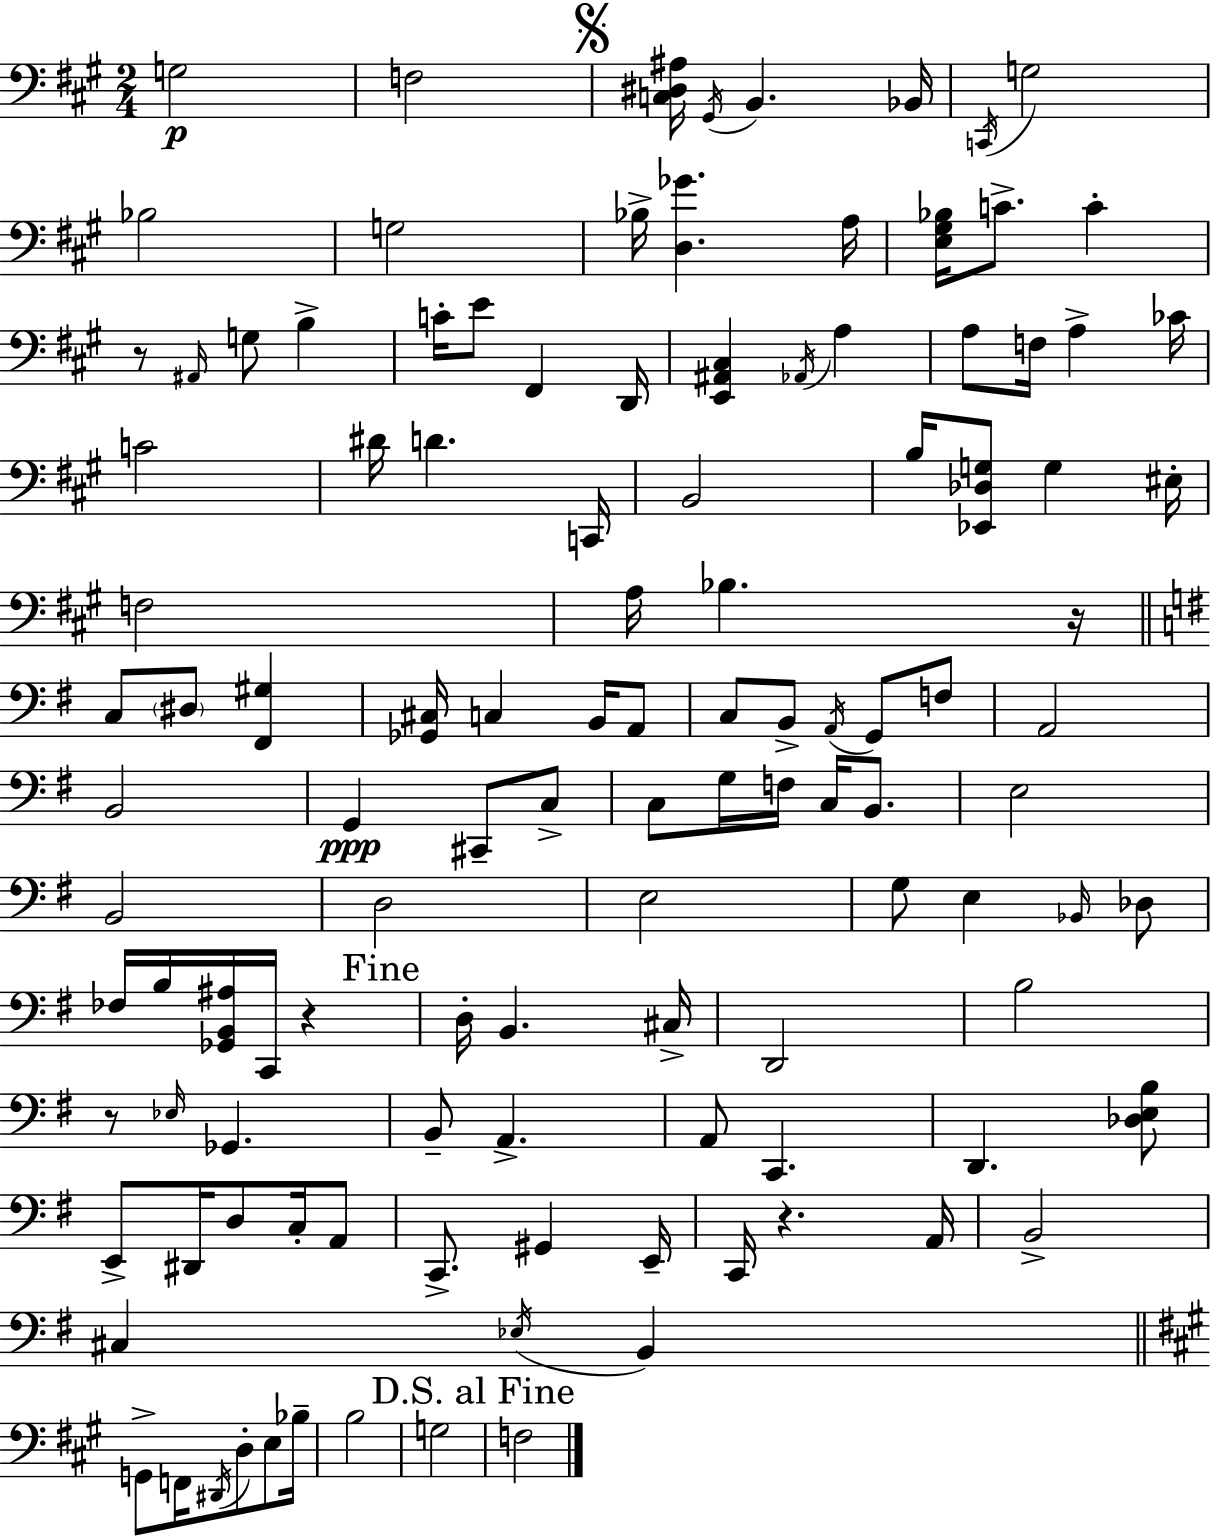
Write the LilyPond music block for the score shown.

{
  \clef bass
  \numericTimeSignature
  \time 2/4
  \key a \major
  g2\p | f2 | \mark \markup { \musicglyph "scripts.segno" } <c dis ais>16 \acciaccatura { gis,16 } b,4. bes,16 | \acciaccatura { c,16 } g2 | \break bes2 | g2 | bes16-> <d ges'>4. a16 | <e gis bes>16 c'8.-> c'4-. | \break r8 \grace { ais,16 } g8 b4-> | c'16-. e'8 fis,4 d,16 | <e, ais, cis>4 \acciaccatura { aes,16 } a4 | a8 f16 a4-> ces'16 | \break c'2 | dis'16 d'4. c,16 | b,2 | b16 <ees, des g>8 g4 eis16-. | \break f2 | a16 bes4. r16 | \bar "||" \break \key g \major c8 \parenthesize dis8 <fis, gis>4 | <ges, cis>16 c4 b,16 a,8 | c8 b,8-> \acciaccatura { a,16 } g,8 f8 | a,2 | \break b,2 | g,4\ppp cis,8-- c8-> | c8 g16 f16 c16 b,8. | e2 | \break b,2 | d2 | e2 | g8 e4 \grace { bes,16 } des8 | \break fes16 b16 <ges, b, ais>16 c,16 r4 | \once \override Score.RehearsalMark.break-visibility = #begin-of-line-invisible \once \override Score.RehearsalMark.self-alignment-X = #RIGHT \mark "Fine" d16-. b,4. cis16-> | d,2 | b2 | \break r8 \grace { ees16 } ges,4. | b,8-- a,4.-> | a,8 c,4. | d,4. <des e b>8 | \break e,8-> dis,16 d8 c16-. a,8 | c,8.-> gis,4 e,16-- | c,16 r4. a,16 | b,2-> | \break cis4 \acciaccatura { ees16 } b,4 | \bar "||" \break \key a \major g,8-> f,16 \acciaccatura { dis,16 } d8-. e8 bes16-- | b2 | g2 | f2 | \break \once \override Score.RehearsalMark.break-visibility = #begin-of-line-invisible \once \override Score.RehearsalMark.self-alignment-X = #RIGHT \mark "D.S. al Fine" \bar "|."
}